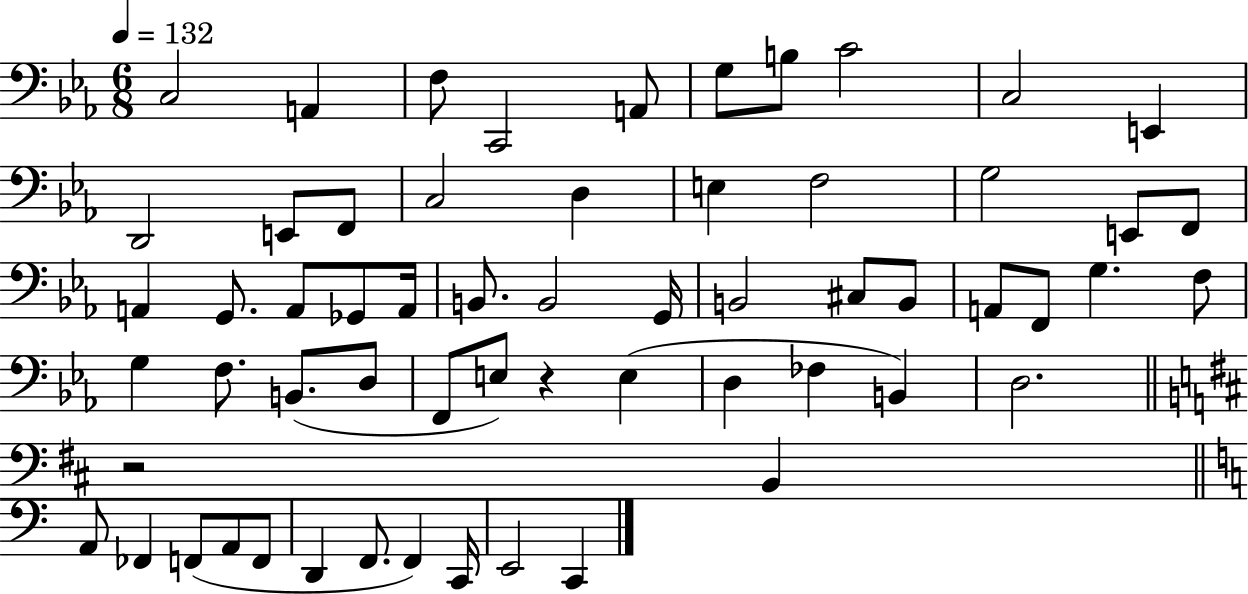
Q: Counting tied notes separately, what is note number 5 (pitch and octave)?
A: A2